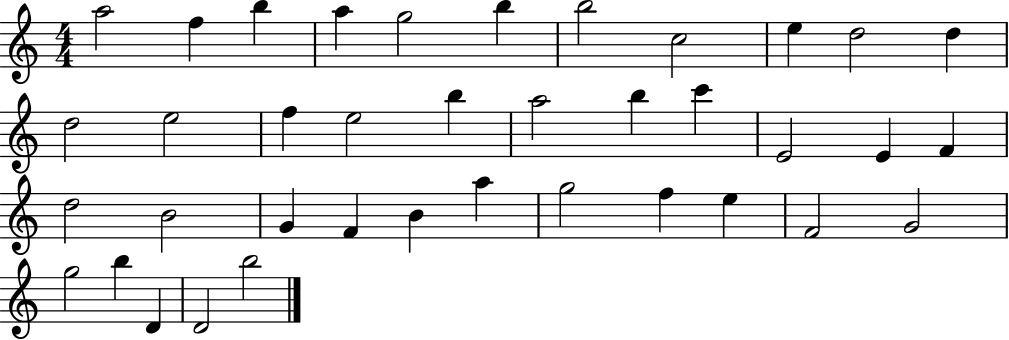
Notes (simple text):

A5/h F5/q B5/q A5/q G5/h B5/q B5/h C5/h E5/q D5/h D5/q D5/h E5/h F5/q E5/h B5/q A5/h B5/q C6/q E4/h E4/q F4/q D5/h B4/h G4/q F4/q B4/q A5/q G5/h F5/q E5/q F4/h G4/h G5/h B5/q D4/q D4/h B5/h